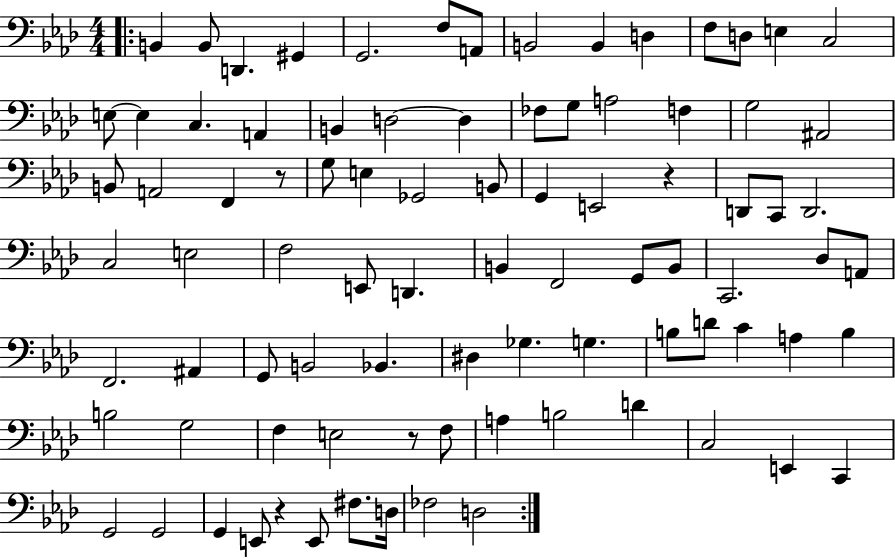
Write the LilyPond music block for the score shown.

{
  \clef bass
  \numericTimeSignature
  \time 4/4
  \key aes \major
  \repeat volta 2 { \bar ".|:" b,4 b,8 d,4. gis,4 | g,2. f8 a,8 | b,2 b,4 d4 | f8 d8 e4 c2 | \break e8~ e4 c4. a,4 | b,4 d2~ d4 | fes8 g8 a2 f4 | g2 ais,2 | \break b,8 a,2 f,4 r8 | g8 e4 ges,2 b,8 | g,4 e,2 r4 | d,8 c,8 d,2. | \break c2 e2 | f2 e,8 d,4. | b,4 f,2 g,8 b,8 | c,2. des8 a,8 | \break f,2. ais,4 | g,8 b,2 bes,4. | dis4 ges4. g4. | b8 d'8 c'4 a4 b4 | \break b2 g2 | f4 e2 r8 f8 | a4 b2 d'4 | c2 e,4 c,4 | \break g,2 g,2 | g,4 e,8 r4 e,8 fis8. d16 | fes2 d2 | }
}